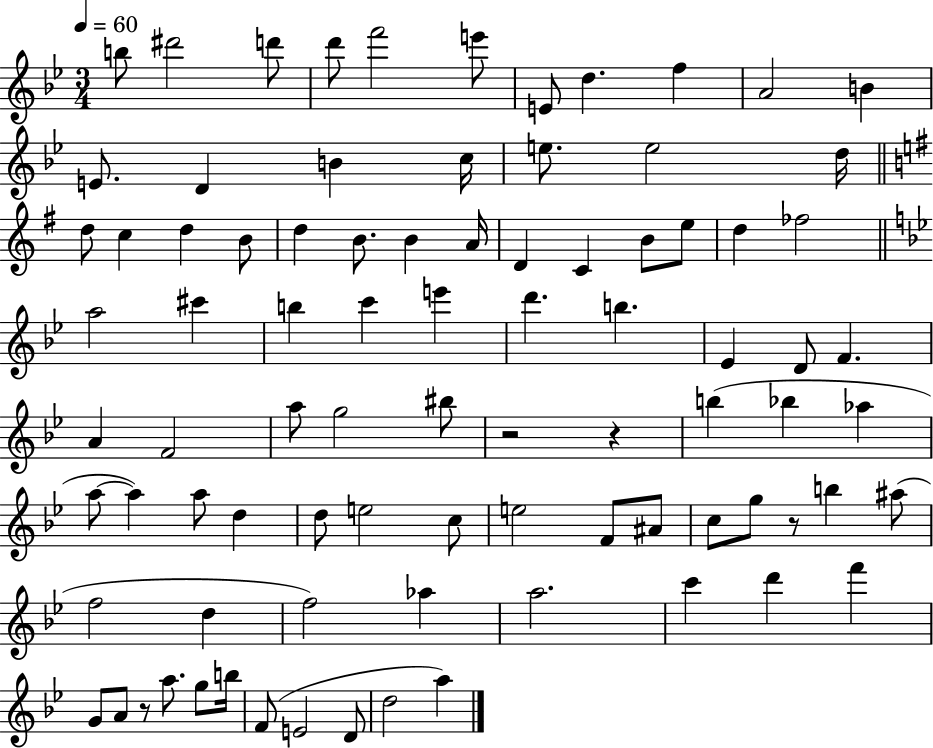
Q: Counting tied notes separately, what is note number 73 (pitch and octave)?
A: G4